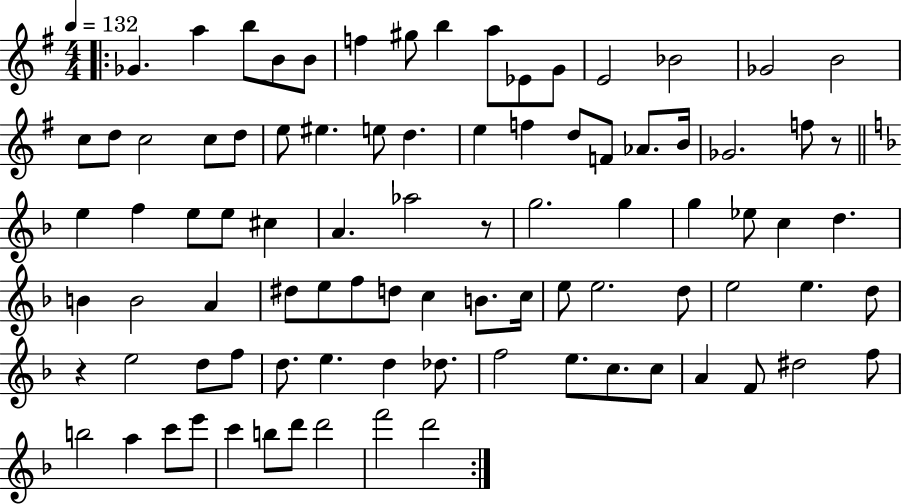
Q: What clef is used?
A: treble